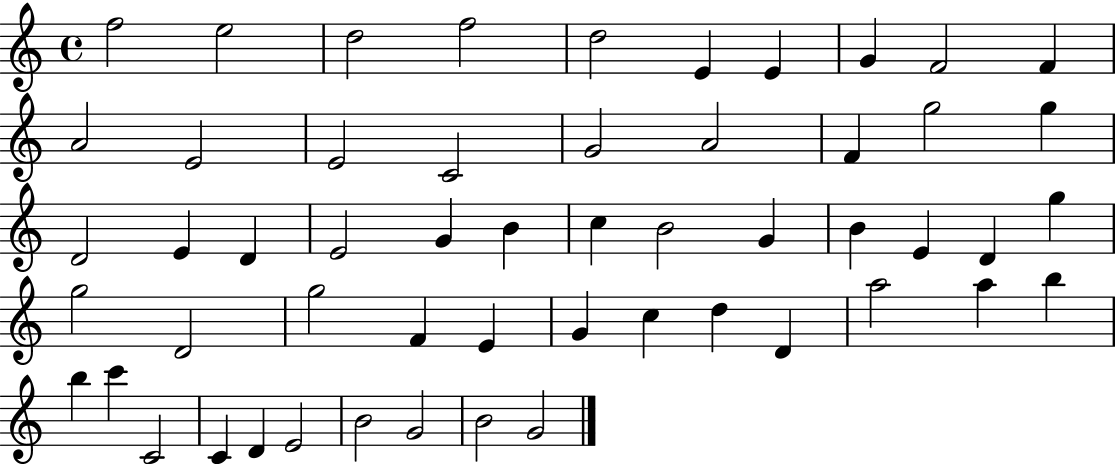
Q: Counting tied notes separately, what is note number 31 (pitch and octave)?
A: D4